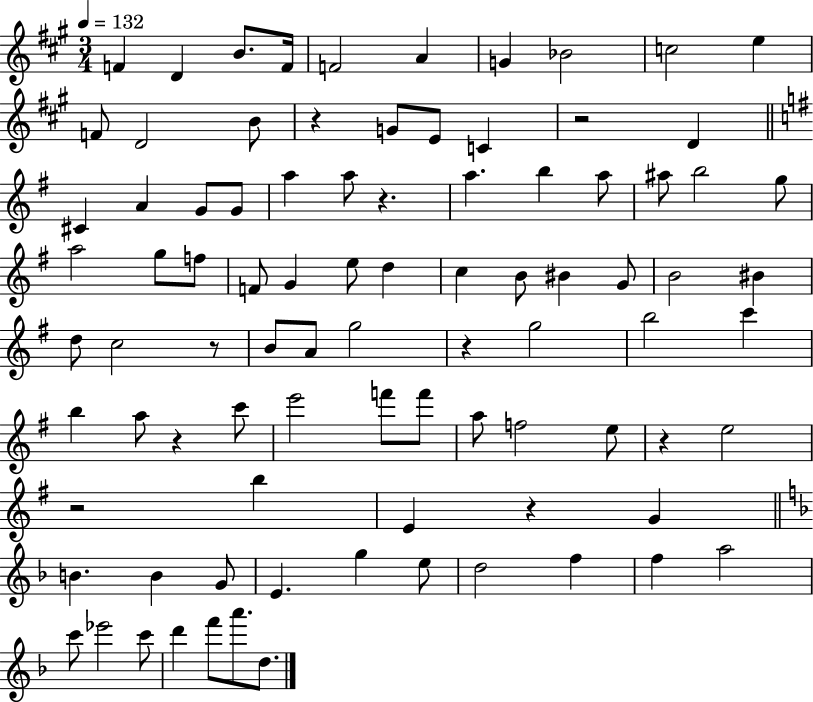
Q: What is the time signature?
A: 3/4